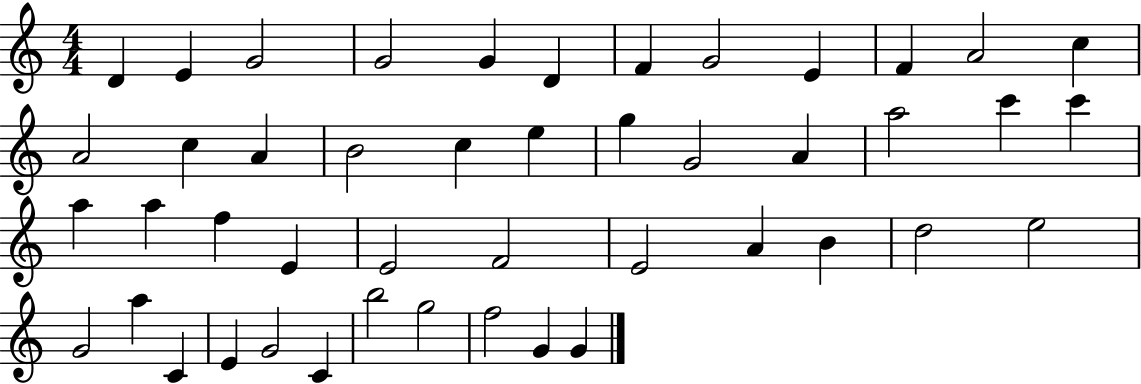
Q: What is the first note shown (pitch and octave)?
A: D4